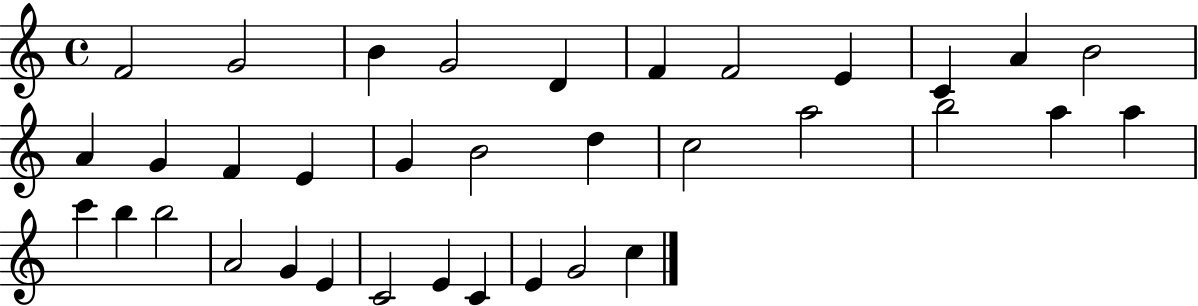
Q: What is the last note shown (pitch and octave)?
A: C5